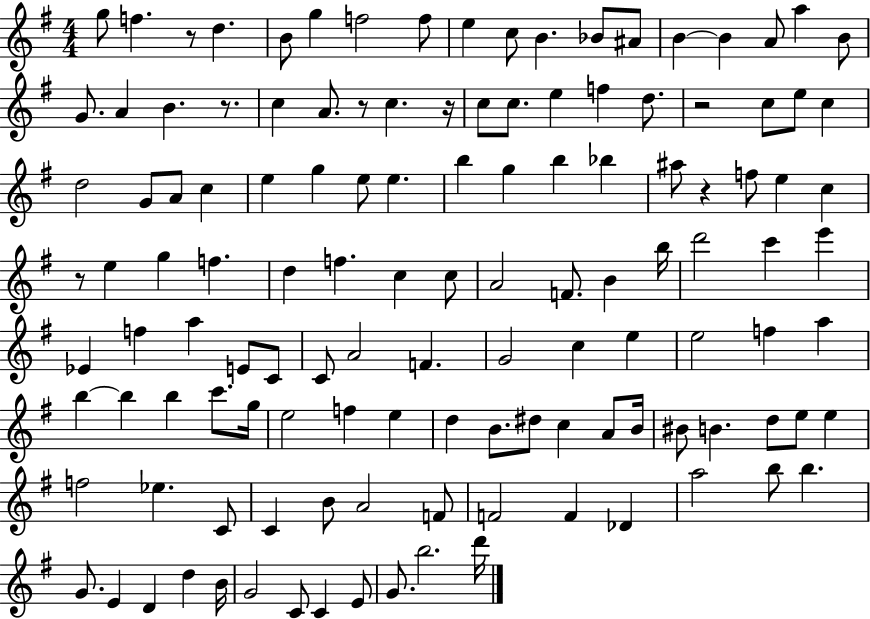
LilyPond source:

{
  \clef treble
  \numericTimeSignature
  \time 4/4
  \key g \major
  g''8 f''4. r8 d''4. | b'8 g''4 f''2 f''8 | e''4 c''8 b'4. bes'8 ais'8 | b'4~ b'4 a'8 a''4 b'8 | \break g'8. a'4 b'4. r8. | c''4 a'8. r8 c''4. r16 | c''8 c''8. e''4 f''4 d''8. | r2 c''8 e''8 c''4 | \break d''2 g'8 a'8 c''4 | e''4 g''4 e''8 e''4. | b''4 g''4 b''4 bes''4 | ais''8 r4 f''8 e''4 c''4 | \break r8 e''4 g''4 f''4. | d''4 f''4. c''4 c''8 | a'2 f'8. b'4 b''16 | d'''2 c'''4 e'''4 | \break ees'4 f''4 a''4 e'8 c'8 | c'8 a'2 f'4. | g'2 c''4 e''4 | e''2 f''4 a''4 | \break b''4~ b''4 b''4 c'''8. g''16 | e''2 f''4 e''4 | d''4 b'8. dis''8 c''4 a'8 b'16 | bis'8 b'4. d''8 e''8 e''4 | \break f''2 ees''4. c'8 | c'4 b'8 a'2 f'8 | f'2 f'4 des'4 | a''2 b''8 b''4. | \break g'8. e'4 d'4 d''4 b'16 | g'2 c'8 c'4 e'8 | g'8. b''2. d'''16 | \bar "|."
}